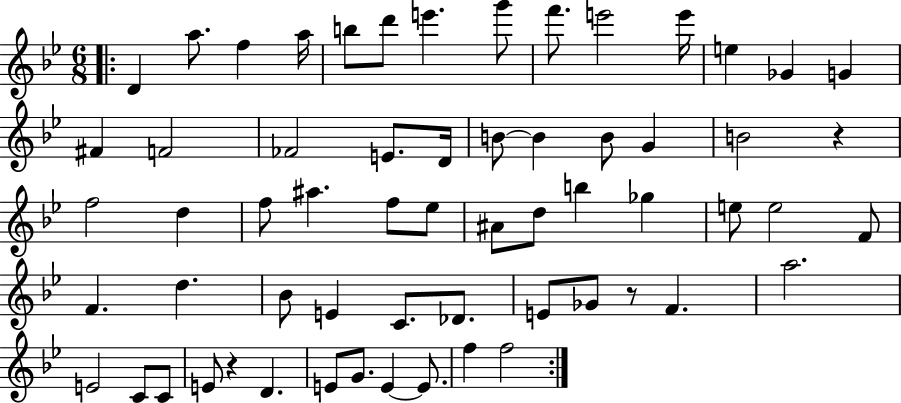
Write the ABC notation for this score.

X:1
T:
M:6/8
L:1/8
K:Bb
|: D2 a3/2 f2 a/2 | =b d' =e'3 g' | f'3/2 =e'4 =e'/2 | =e2 _G2 =G2 |
^F2 =F4 | _F4 =E3/2 D/2 | =B- =B2 =B G2 | =B4 z2 |
f4 d2 | f ^a3 f e | ^A d =b2 _g2 | =e =e4 F |
F3 d3 | B =E2 C3/2 _D3/2 | =E _G z F3 | a6 |
=E4 C C | =E z2 D3 | =E G3/2 =E2- =E3/2 | f2 f4 :|